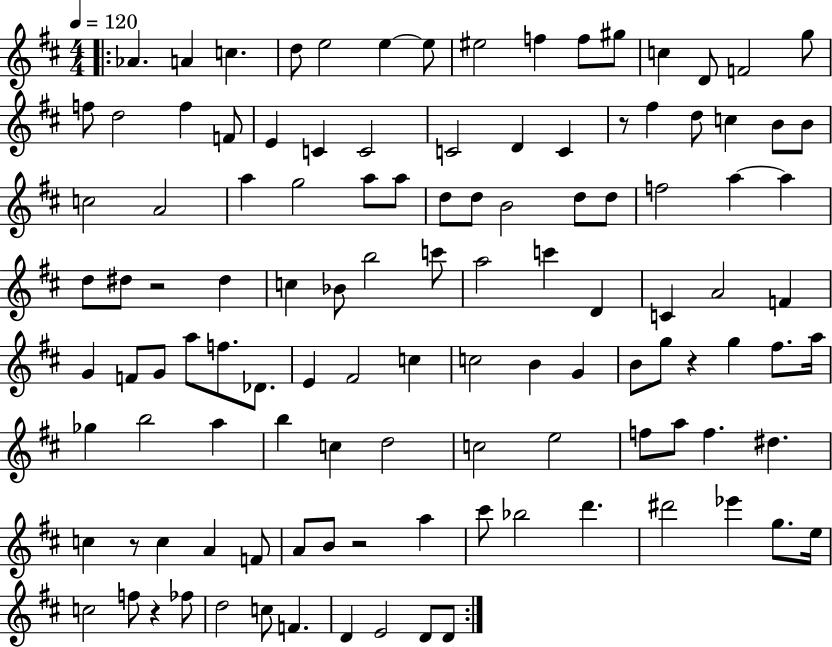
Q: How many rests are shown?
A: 6